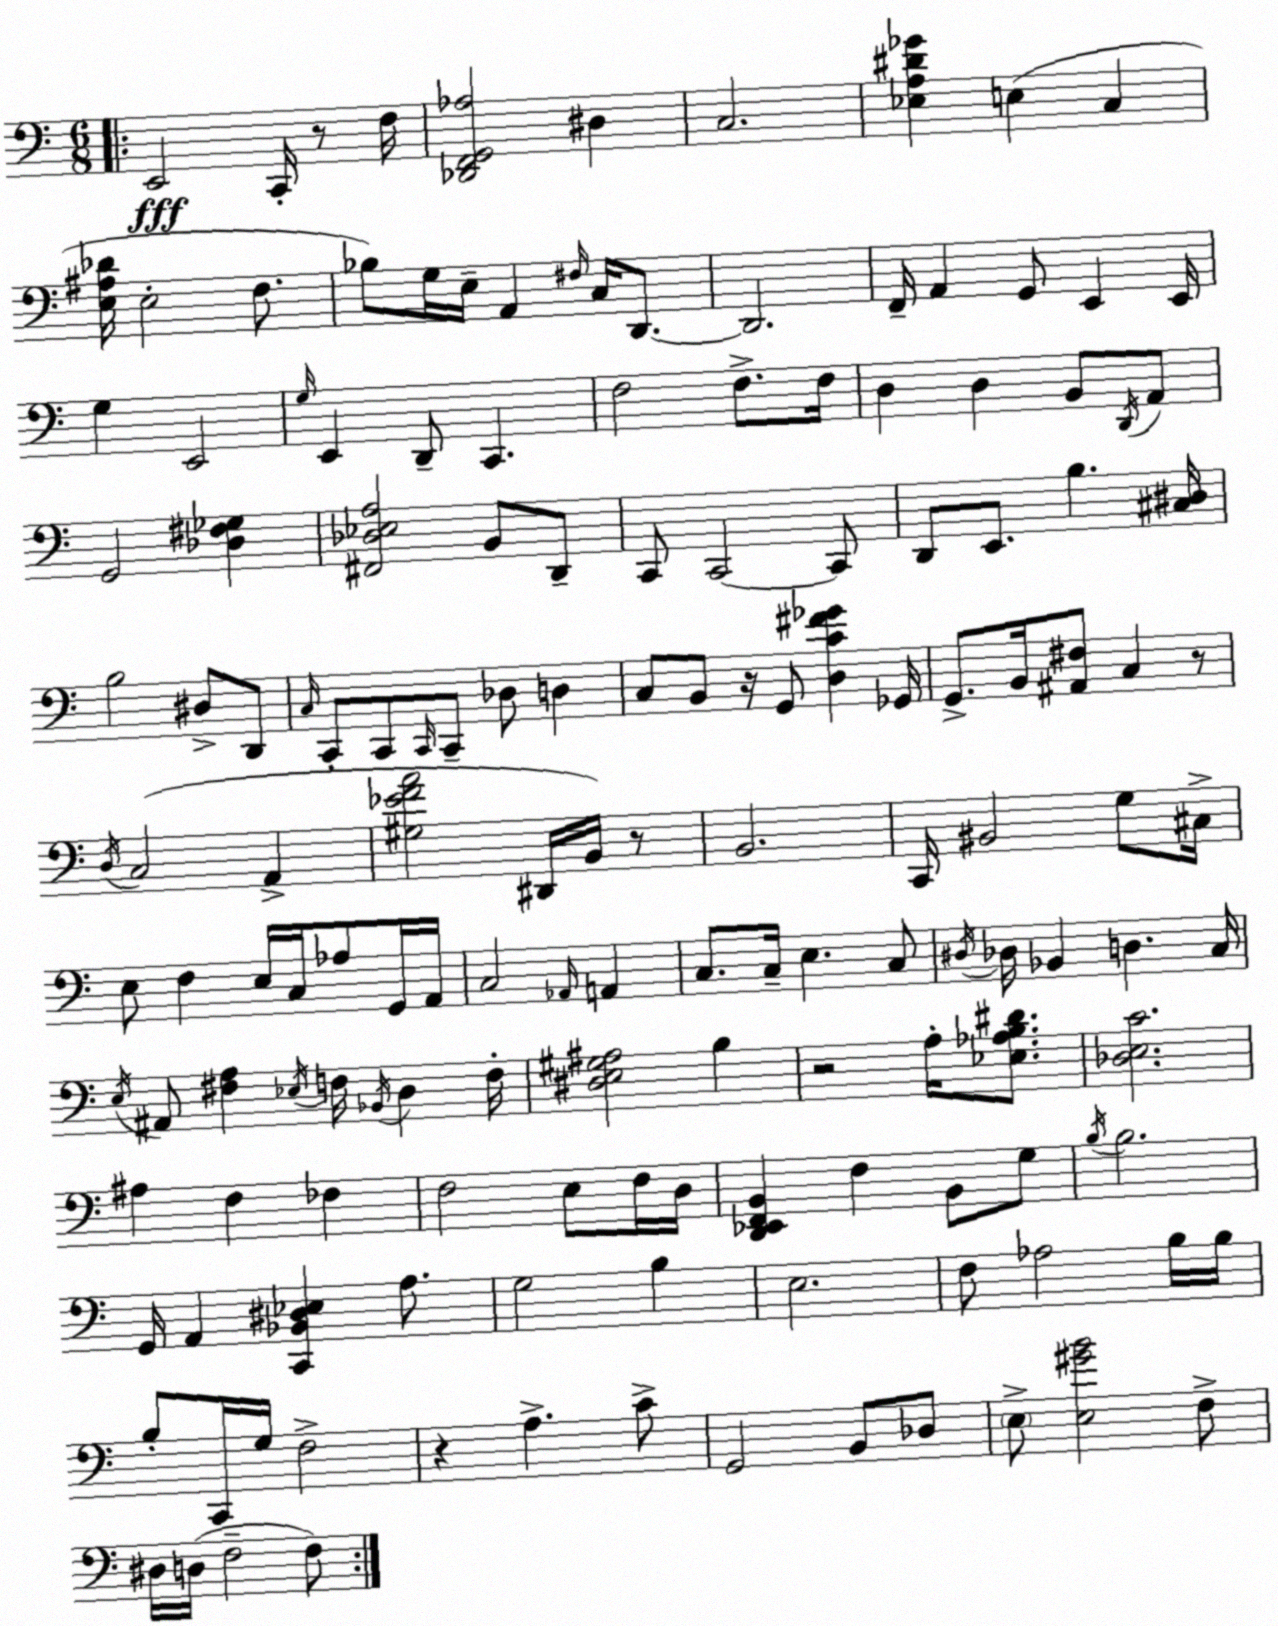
X:1
T:
M:6/8
L:1/8
K:Am clef=bass
|: !fff!E,,4 .C,,/2 z F,/2 | [_D,,F,,G,,_A,]4 ^D,2 | C,6 | [_E,A,^D_G]2 (=E,2 C,2 |
[E,^A,_D]/2 .E,4 F,3/2 | _B,) G,/2 !tenuto!E,/2 A,,2 {^F,/2} C,/2 D,,3/2- | D,,6 | !tenuto!F,,/2 A,,2 G,, E,,2 E,,/2 |
G,2 E,,4 | {G,/2} E,,2 !tenuto!D,, C,,3 | F,4 !accent!F,3/2 F,/2 | D,2 D,2 B,, {/D,,/2} A,, |
G,,4 [_D,^F,_G,]2 | [^F,,_D,_E,A,]4 B,, !tenuto!=D,, | C,, C,,4- C,, | D,, E,,3/2 B,3 [^C,^D,]/2 |
B,4 !accent!^D, =D,, | {C,/2} .C,, C,, {C,,/2} !tenuto!C,, _D, =D,2 | C, B,, z/2 G,, [D,C^F_G]2 _G,,/2 | !accent!G,,3/2 B,,/2 [^A,,^F,] C,2 z |
{/D,/2} (C,4 !accent!A,,2 | [^G,_EFA]4 ^D,,/2 B,,/2) z | B,,6 | C,,/2 ^B,,4 G, !accent!^C,/2 |
E, F,2 E,/2 C,/2 _A, G,,/2 =A,,/2 | C,4 {_A,,/2} =A,,2 | C,3/2 !tenuto!C,/2 E,3 C, | {/^D,/2} _D,/2 _B,,2 =D,3 C,/2 |
{/E,/2} ^A,, [^F,=A,]2 {/_E,/2} =F,/2 {/_B,,/2} D,2 .=F,/2 | [^D,E,^G,^A,]4 B,2 | z4 .A,/2 [_E,_A,B,^D]3/2 | [_D,E,C]6 |
^A,2 F,2 _F,2 | F,4 E, F,/2 D,/2 | [D,,_E,,F,,B,,]2 F,2 B,, G, | {/B,/2} B,6 |
G,,/2 A,,2 [C,,_B,,^D,_E,]2 A,3/2 | G,4 B,2 | E,6 | F, _A,4 B,/2 B,/2 |
.B, C,,/2 G,/2 !accent!F,4 | z2 !accent!A,3 !accent!C | G,,4 B,, _D, | !accent!E, [E,^GB]4 !accent!F, |
^D,/2 (=D,/2 !tenuto!F,4 F,) :|